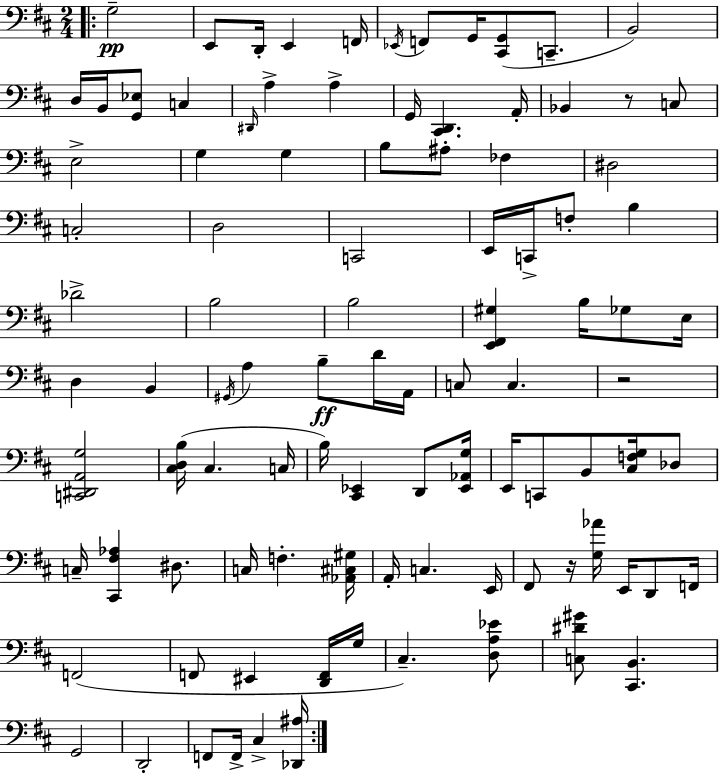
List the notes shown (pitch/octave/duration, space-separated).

G3/h E2/e D2/s E2/q F2/s {Eb2/s} F2/e G2/s [C#2,G2]/e C2/e. B2/h D3/s B2/s [G2,Eb3]/e C3/q {D#2/s} A3/q A3/q G2/s [C#2,D2]/q. A2/s Bb2/q R/e C3/e E3/h G3/q G3/q B3/e A#3/e Fb3/q D#3/h C3/h D3/h C2/h E2/s C2/s F3/e B3/q Db4/h B3/h B3/h [E2,F#2,G#3]/q B3/s Gb3/e E3/s D3/q B2/q {G#2/s} A3/q B3/e D4/s A2/s C3/e C3/q. R/h [C2,D#2,A2,G3]/h [C#3,D3,B3]/s C#3/q. C3/s B3/s [C#2,Eb2]/q D2/e [Eb2,Ab2,G3]/s E2/s C2/e B2/e [C#3,F3,G3]/s Db3/e C3/s [C#2,F#3,Ab3]/q D#3/e. C3/s F3/q. [Ab2,C#3,G#3]/s A2/s C3/q. E2/s F#2/e R/s [G3,Ab4]/s E2/s D2/e F2/s F2/h F2/e E#2/q [D2,F2]/s G3/s C#3/q. [D3,A3,Eb4]/e [C3,D#4,G#4]/e [C#2,B2]/q. G2/h D2/h F2/e F2/s C#3/q [Db2,A#3]/s